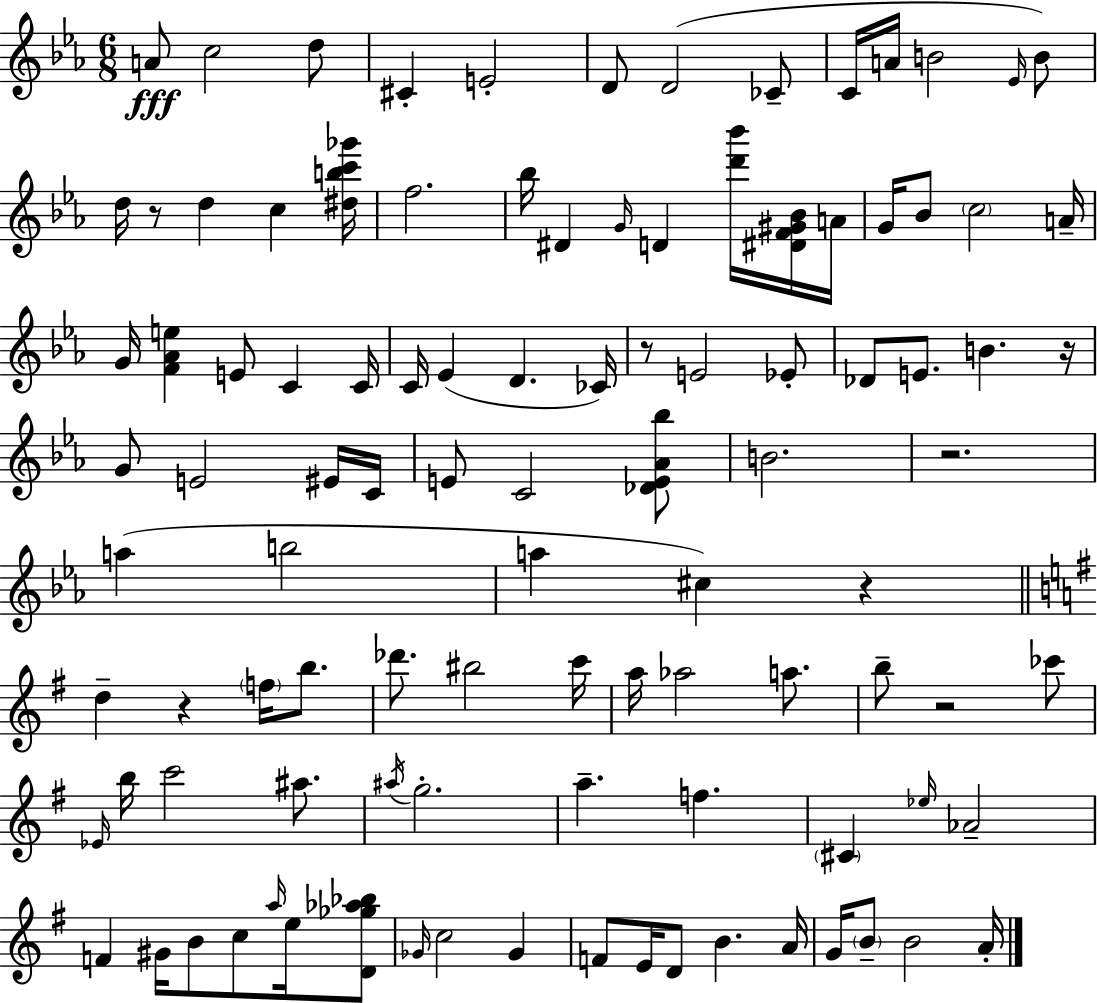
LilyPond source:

{
  \clef treble
  \numericTimeSignature
  \time 6/8
  \key c \minor
  a'8\fff c''2 d''8 | cis'4-. e'2-. | d'8 d'2( ces'8-- | c'16 a'16 b'2 \grace { ees'16 }) b'8 | \break d''16 r8 d''4 c''4 <dis'' b'' c''' ges'''>16 | f''2. | bes''16 dis'4 \grace { g'16 } d'4 <d''' bes'''>16 <dis' f' gis' bes'>16 a'16 | g'16 bes'8 \parenthesize c''2 a'16-- | \break g'16 <f' aes' e''>4 e'8 c'4 c'16 | c'16 ees'4( d'4. ces'16) | r8 e'2 ees'8-. | des'8 e'8. b'4. r16 | \break g'8 e'2 eis'16 c'16 | e'8 c'2 <des' e' aes' bes''>8 | b'2. | r2. | \break a''4( b''2 | a''4 cis''4) r4 | \bar "||" \break \key e \minor d''4-- r4 \parenthesize f''16 b''8. | des'''8. bis''2 c'''16 | a''16 aes''2 a''8. | b''8-- r2 ces'''8 | \break \grace { ees'16 } b''16 c'''2 ais''8. | \acciaccatura { ais''16 } g''2.-. | a''4.-- f''4. | \parenthesize cis'4 \grace { ees''16 } aes'2-- | \break f'4 gis'16 b'8 c''8 \grace { a''16 } e''16 <d' ges'' aes'' bes''>8 | \grace { ges'16 } c''2 ges'4 | f'8 e'16 d'8 b'4. a'16 | g'16 \parenthesize b'8-- b'2 a'16-. | \break \bar "|."
}